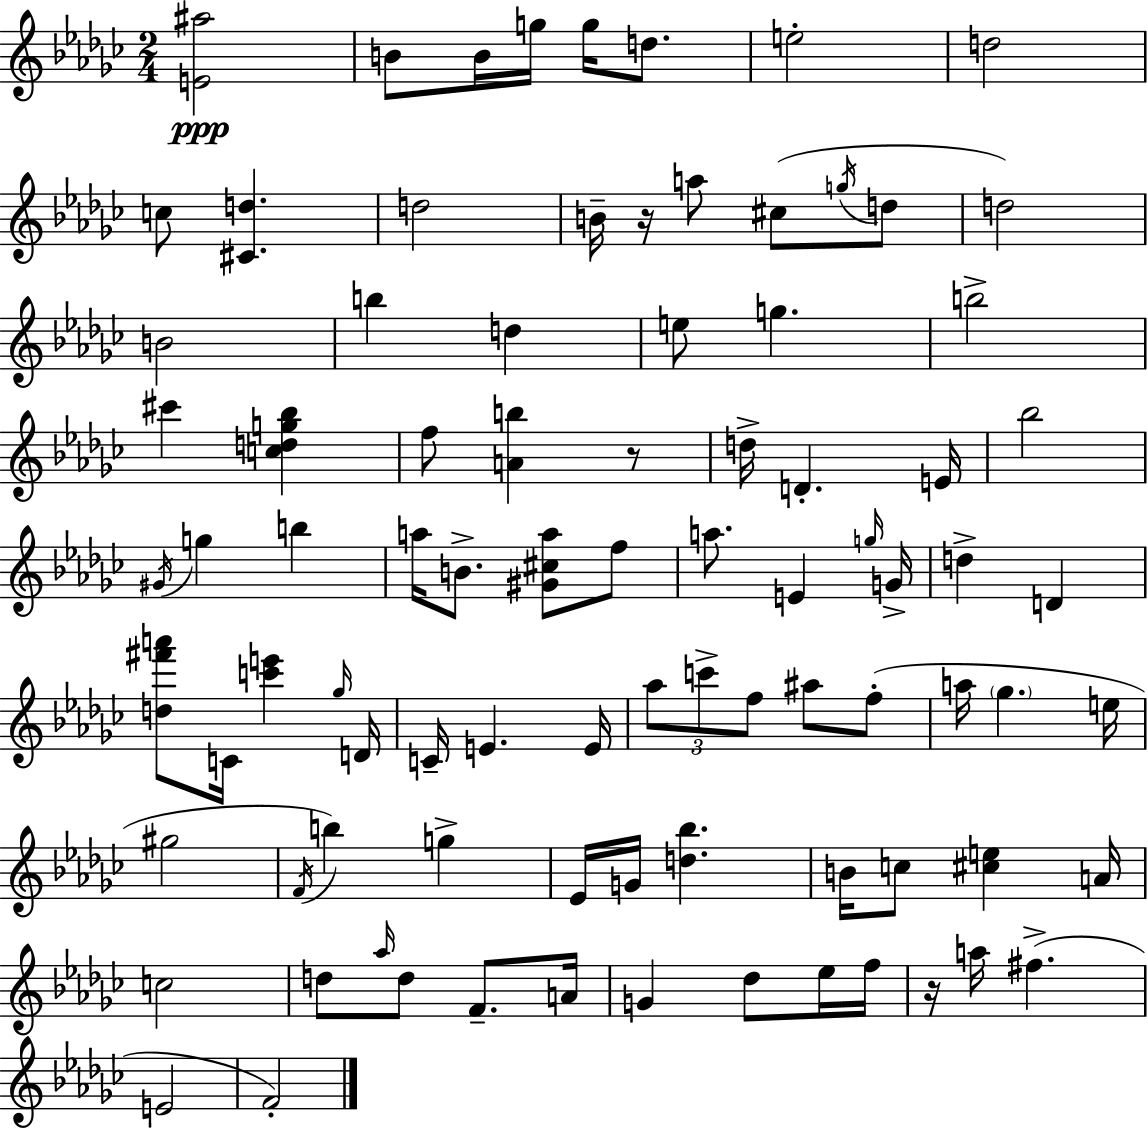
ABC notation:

X:1
T:
M:2/4
L:1/8
K:Ebm
!ppp![=E^a]4 | =B =B/2 =g/2 =g/2 =d3/2 | .=e4 | =d4 |
=c [^C=d]3 | =d4 | !tenuto!=B/2 z/2 =a (^c {/=g/2} =d | =d4) |
=B4 | =b2 =d2 | =e =g3 | !accent!=b4 |
^c'2 [=c=d=gb]2 | f [=A=b]2 z | !accent!=d/2 .=D3 =E/2 | b4 |
{/^G/2} =g2 =b2 | =a/2 !accent!=B3/2 [^G^c=a] f | =a3/2 =E2 {=g/2} !accent!=G/2 | !accent!=d2 =D2 |
[=d^f'=a'] =C/2 [=c'=e']2 {g/2} =D/2 | !tenuto!=C/2 =E3 =E/2 | (3a !accent!=c' f ^a (.f | =a/2 g3 =e/2 |
^g4 | {/F/2} =b2) !accent!=g2 | E/2 =G/2 [=db]3 | =B/2 =c [^c=e]2 =A/2 |
=c4 | =d {a/2} =d !tenuto!F3/2 =A/2 | =G2 d e/2 f/2 | z/2 =a/2 (!accent!^f3 |
=E4 | .F4) |]